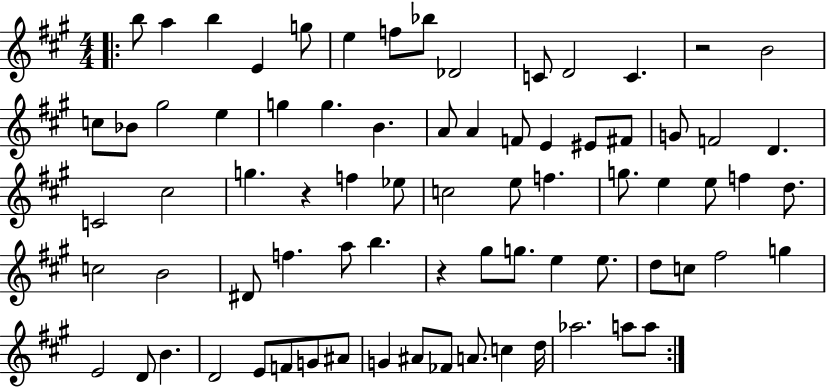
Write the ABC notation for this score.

X:1
T:
M:4/4
L:1/8
K:A
|: b a2 b2 E2 =g | e2 =f _b _D4 | =C D4 =C3 | z4 B4 |
=c _B g4 e2 | =g2 =g3 B3 | A A2 =F E2 ^E ^F | =G =F4 D3 |
=C4 ^c4 | =g3 z2 =f2 _e | =c4 e =f3 | =g3/2 e2 e =f2 d3/2 |
=c4 B4 | ^D =f3 a b3 | z2 g =g3/2 e2 e3/2 | d =c f4 =g2 |
E4 D B3 | D4 E =F =G ^A | =G2 ^A _F =A3/2 =c2 d/2 | _a6 =a =a :|